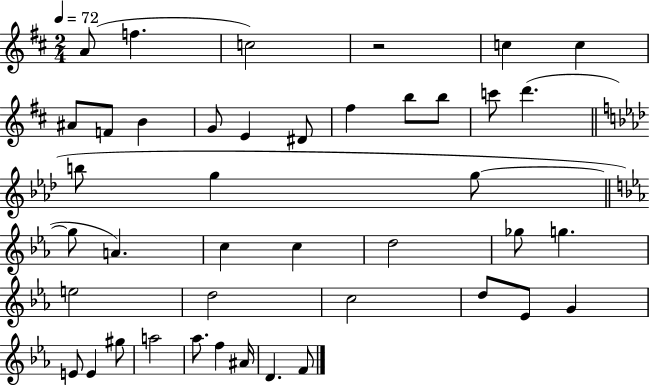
A4/e F5/q. C5/h R/h C5/q C5/q A#4/e F4/e B4/q G4/e E4/q D#4/e F#5/q B5/e B5/e C6/e D6/q. B5/e G5/q G5/e G5/e A4/q. C5/q C5/q D5/h Gb5/e G5/q. E5/h D5/h C5/h D5/e Eb4/e G4/q E4/e E4/q G#5/e A5/h Ab5/e. F5/q A#4/s D4/q. F4/e